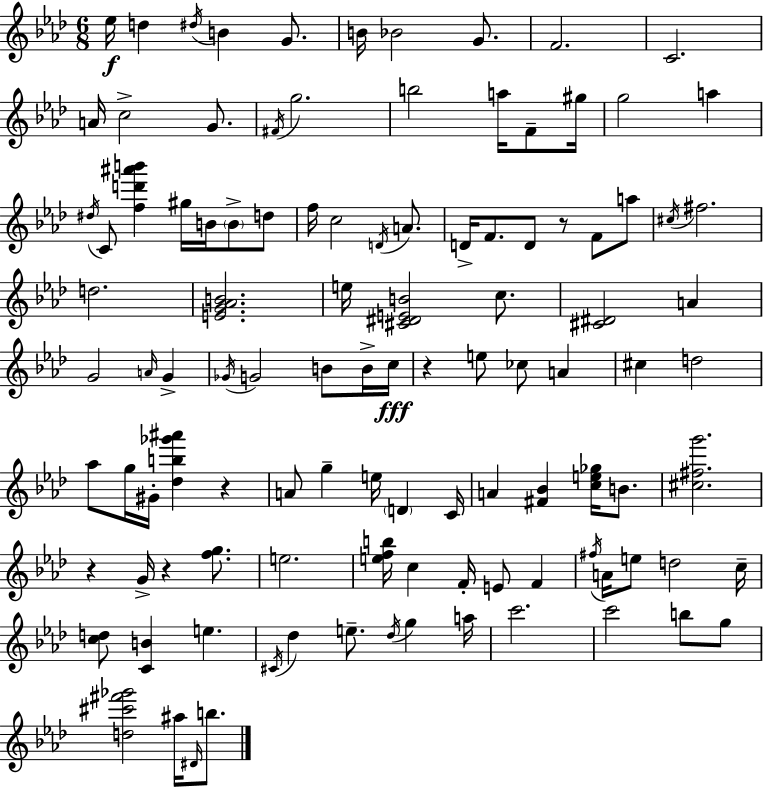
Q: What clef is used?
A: treble